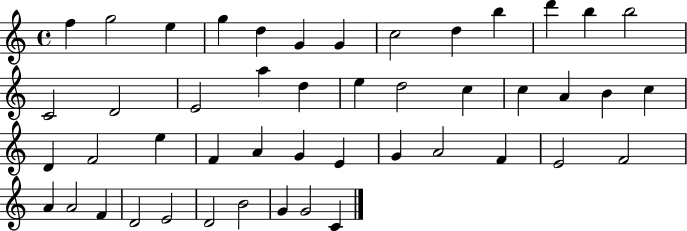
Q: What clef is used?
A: treble